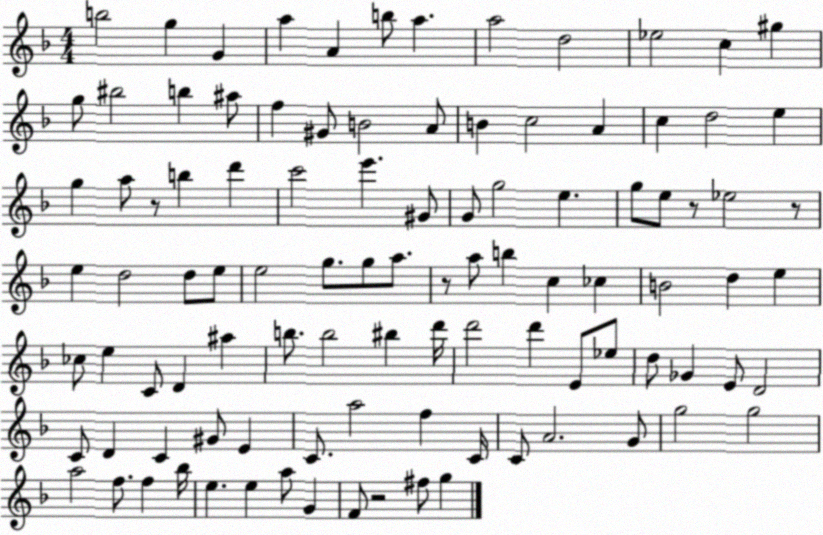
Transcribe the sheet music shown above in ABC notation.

X:1
T:
M:4/4
L:1/8
K:F
=b4 g2 G2 | a2 A2 =b a3 | a4 d4 | _e4 c2 ^g2 |
g ^b4 =b2 ^a | f2 ^G =B4 A | =B2 c4 A2 | c2 d4 e2 |
g2 a z =b2 d'2 | c'4 e'3 ^G | G g4 e3 | g e z _e4 z |
e2 d4 d e | e4 g3/2 g a3/2 | z a =b2 c2 _c2 | =B4 d2 e2 |
_c e2 =C D2 ^a2 | =b3/2 =b4 ^b2 d'/2 | d'4 d'2 E _e | d _G2 E D4 |
C D2 C2 ^G E2 | C3/2 a4 f2 C/2 | C A6 G | g4 g4 |
a4 f3/2 f2 b/2 | e3 e2 a G2 | F z4 ^f g2 |]